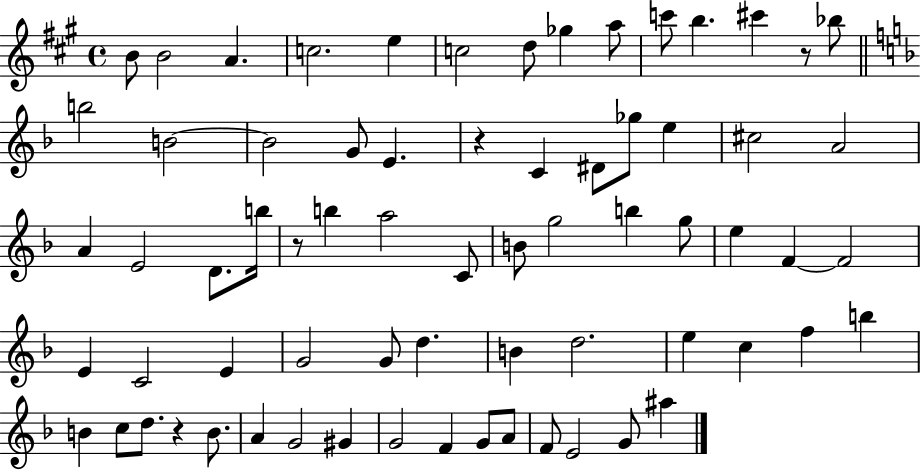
X:1
T:
M:C
L:1/8
K:A
B B4 A3 | =c6 e2 | =c4 d _g2 a | =c' b3 ^c'2 z _b ||
K:Dm
=b4 =B4- | =B4 G E3 | z2 C2 ^D _g e2 | ^c4 A4 |
A2 E4 D3/2 =b/2 | z =b2 a4 C | =B g4 =b2 g | e2 F2- F4 |
E2 C4 E2 | G4 G d3 | =B2 d6 | e2 c2 f2 =b2 |
=B2 c d3/2 z2 =B3/2 | A2 G4 ^G2 | G4 F2 G A | F E4 G ^a2 |]